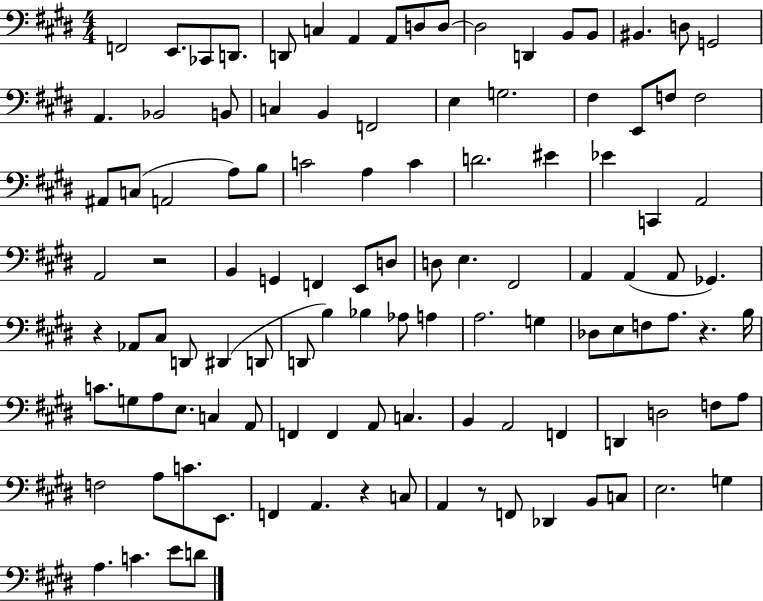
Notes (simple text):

F2/h E2/e. Cb2/e D2/e. D2/e C3/q A2/q A2/e D3/e D3/e D3/h D2/q B2/e B2/e B#2/q. D3/e G2/h A2/q. Bb2/h B2/e C3/q B2/q F2/h E3/q G3/h. F#3/q E2/e F3/e F3/h A#2/e C3/e A2/h A3/e B3/e C4/h A3/q C4/q D4/h. E#4/q Eb4/q C2/q A2/h A2/h R/h B2/q G2/q F2/q E2/e D3/e D3/e E3/q. F#2/h A2/q A2/q A2/e Gb2/q. R/q Ab2/e C#3/e D2/e D#2/q D2/e D2/e B3/q Bb3/q Ab3/e A3/q A3/h. G3/q Db3/e E3/e F3/e A3/e. R/q. B3/s C4/e. G3/e A3/e E3/e. C3/q A2/e F2/q F2/q A2/e C3/q. B2/q A2/h F2/q D2/q D3/h F3/e A3/e F3/h A3/e C4/e. E2/e. F2/q A2/q. R/q C3/e A2/q R/e F2/e Db2/q B2/e C3/e E3/h. G3/q A3/q. C4/q. E4/e D4/e